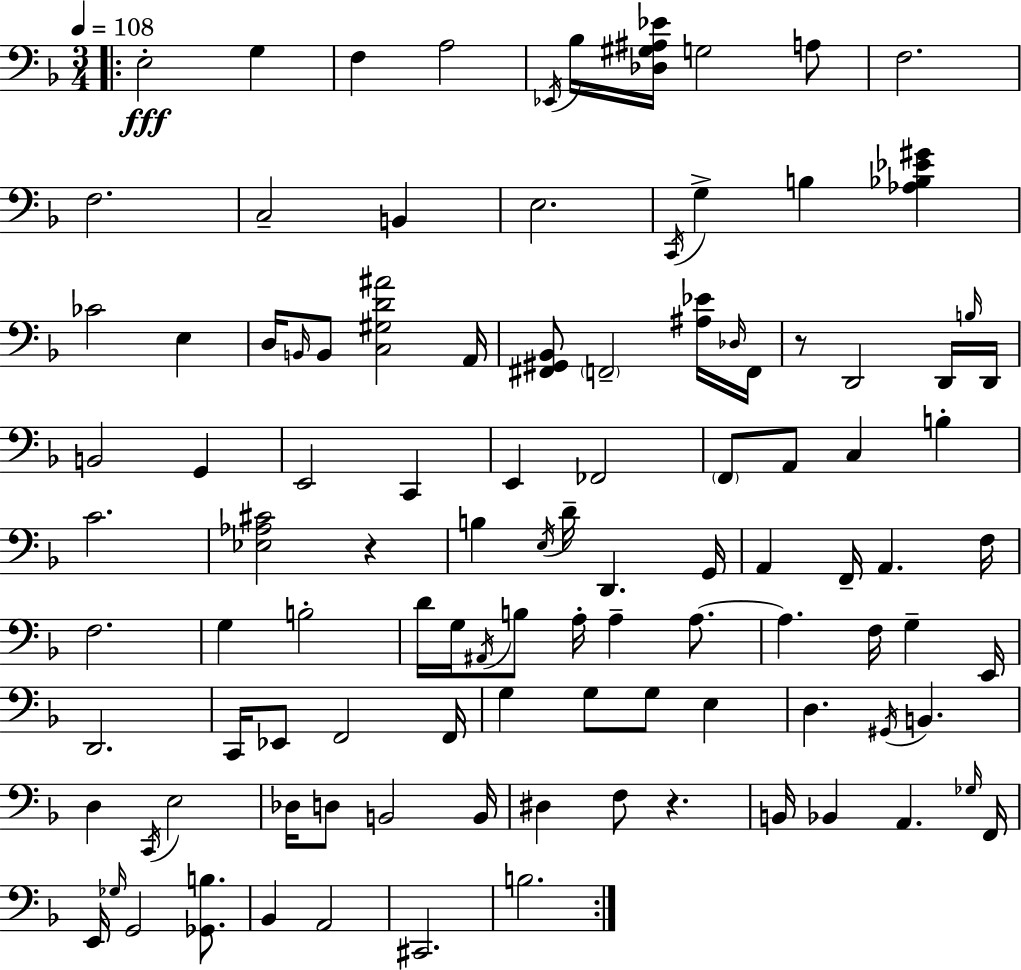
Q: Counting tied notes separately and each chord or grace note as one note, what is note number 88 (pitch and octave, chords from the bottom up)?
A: B2